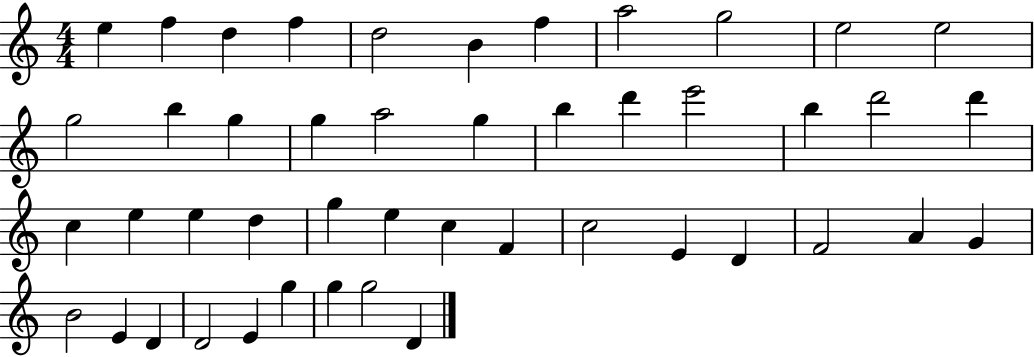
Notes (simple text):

E5/q F5/q D5/q F5/q D5/h B4/q F5/q A5/h G5/h E5/h E5/h G5/h B5/q G5/q G5/q A5/h G5/q B5/q D6/q E6/h B5/q D6/h D6/q C5/q E5/q E5/q D5/q G5/q E5/q C5/q F4/q C5/h E4/q D4/q F4/h A4/q G4/q B4/h E4/q D4/q D4/h E4/q G5/q G5/q G5/h D4/q